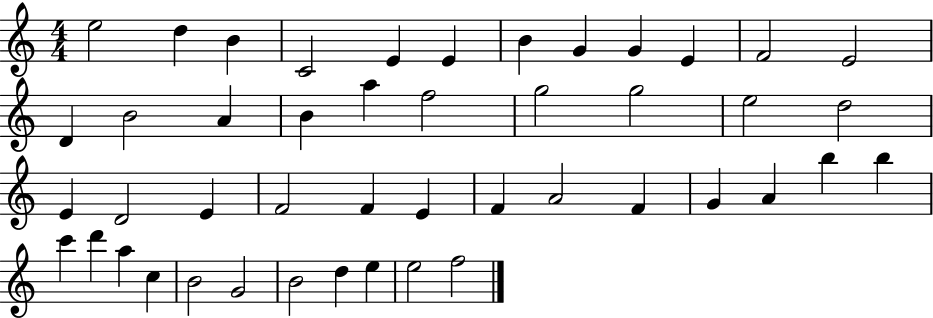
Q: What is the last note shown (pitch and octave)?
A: F5